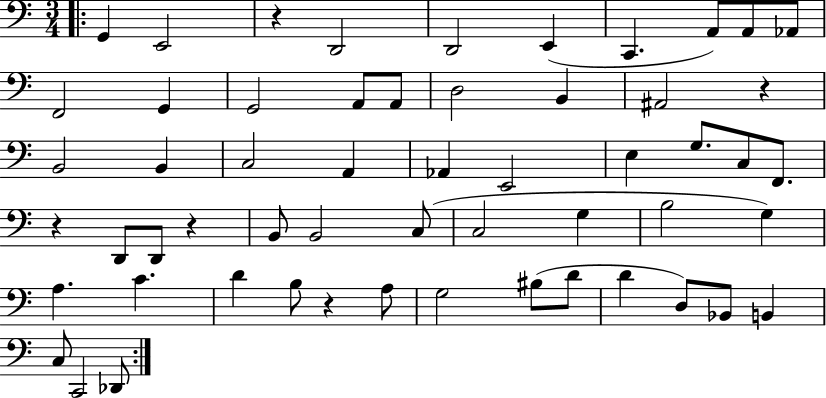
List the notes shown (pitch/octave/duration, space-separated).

G2/q E2/h R/q D2/h D2/h E2/q C2/q. A2/e A2/e Ab2/e F2/h G2/q G2/h A2/e A2/e D3/h B2/q A#2/h R/q B2/h B2/q C3/h A2/q Ab2/q E2/h E3/q G3/e. C3/e F2/e. R/q D2/e D2/e R/q B2/e B2/h C3/e C3/h G3/q B3/h G3/q A3/q. C4/q. D4/q B3/e R/q A3/e G3/h B#3/e D4/e D4/q D3/e Bb2/e B2/q C3/e C2/h Db2/e